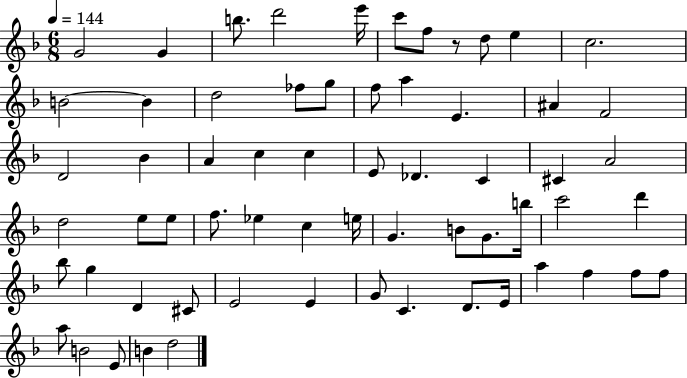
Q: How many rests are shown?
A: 1